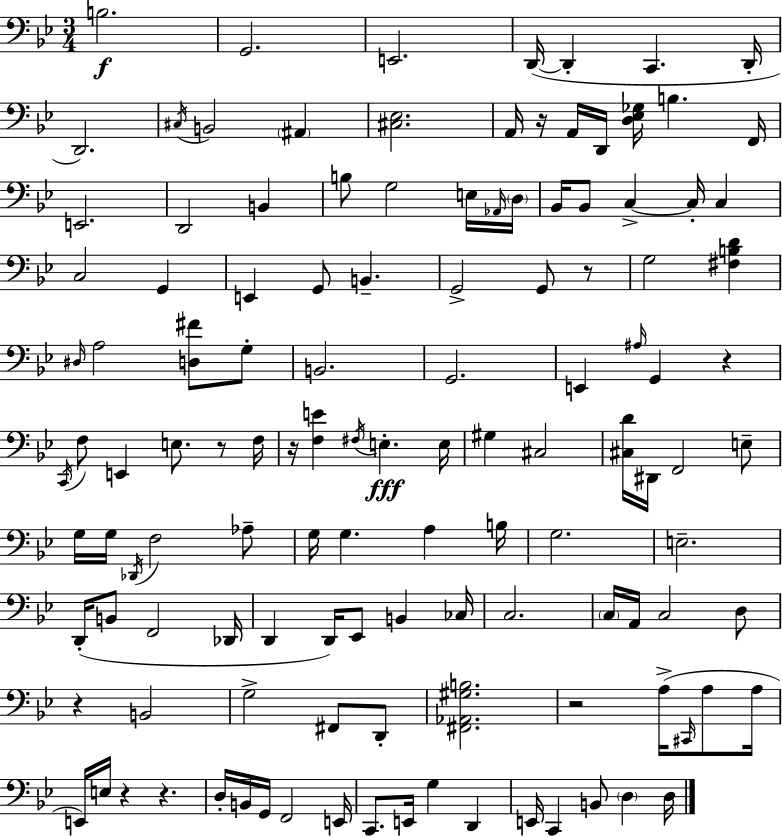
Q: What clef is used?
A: bass